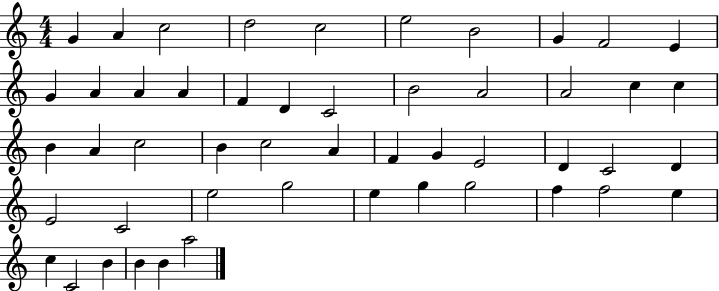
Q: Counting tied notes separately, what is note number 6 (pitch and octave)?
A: E5